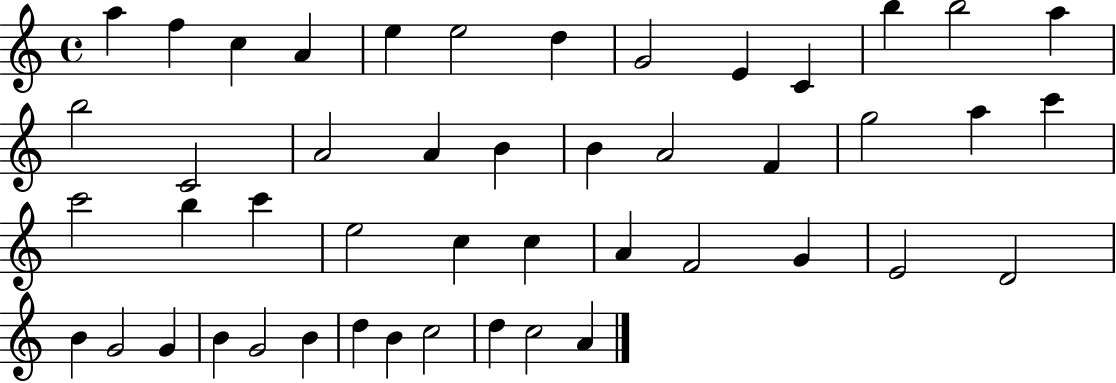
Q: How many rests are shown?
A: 0